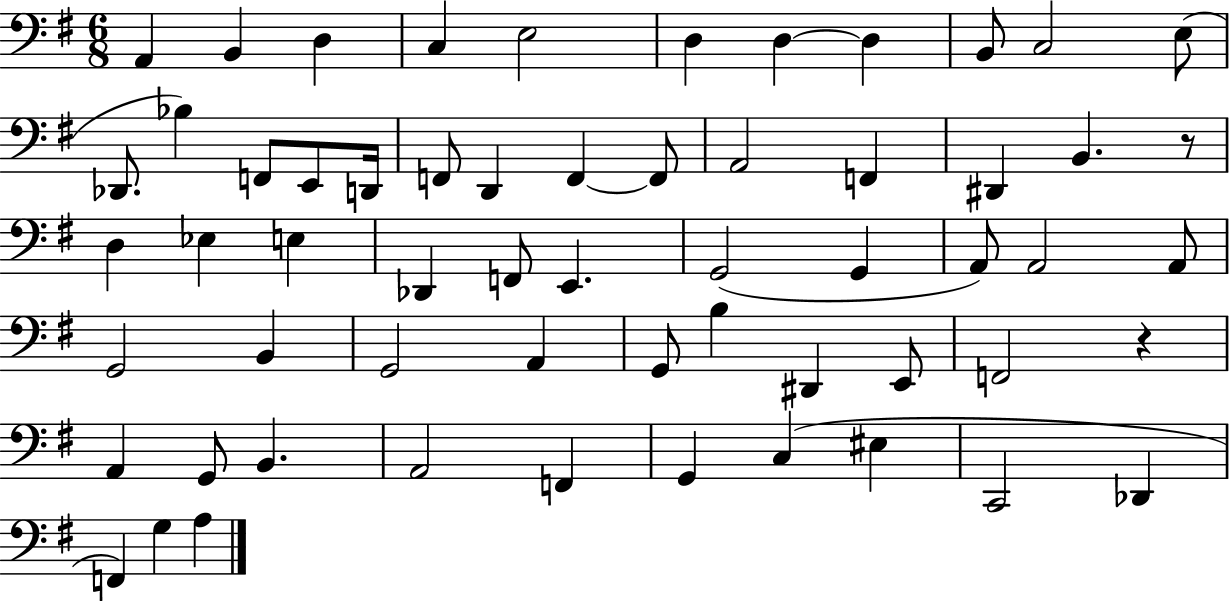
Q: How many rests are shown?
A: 2